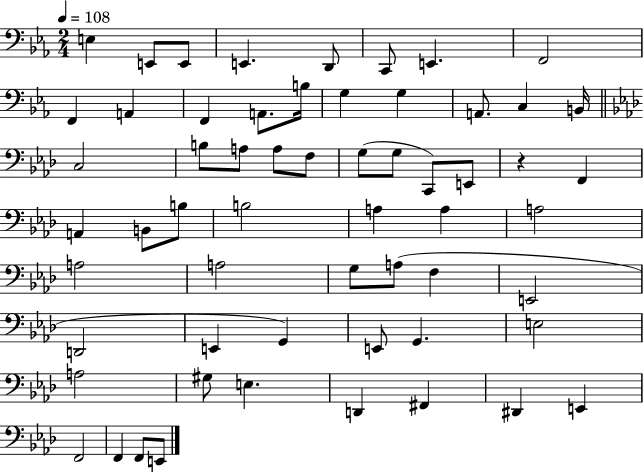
X:1
T:
M:2/4
L:1/8
Q:1/4=108
K:Eb clef=bass
=E,2 =E,, =E,, | =E,,3 D,, | C,, =E,,3 | F,,4 |
F,,2 =A,,2 | F,,2 =A,,3/2 =B,/2 | G,2 G,2 | =A,,3/2 C,2 =B,,/2 ||
K:Ab clef=bass
C,4 | =B, =A, =A, F, | (G, G, C,,) =E,, | z2 F,,2 |
=A,,2 =B,, =B, | =B,4 | =A,2 =A,2 | =A,4 |
=A,4 | =A,4 | G, (=A, F,2 | =E,,4 |
=D,,4 | =E,,2 G,,2) | =E,, G,,3 | =E,4 |
=A,4 | ^G, =E,3 | =D,,2 ^F,,2 | ^D,,2 =E,,2 |
F,,4 | F,,2 F,, =E,, |]